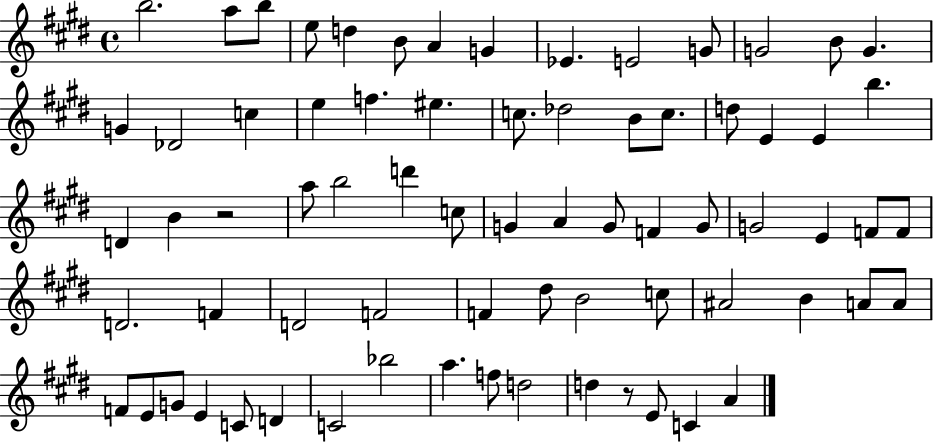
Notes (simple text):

B5/h. A5/e B5/e E5/e D5/q B4/e A4/q G4/q Eb4/q. E4/h G4/e G4/h B4/e G4/q. G4/q Db4/h C5/q E5/q F5/q. E#5/q. C5/e. Db5/h B4/e C5/e. D5/e E4/q E4/q B5/q. D4/q B4/q R/h A5/e B5/h D6/q C5/e G4/q A4/q G4/e F4/q G4/e G4/h E4/q F4/e F4/e D4/h. F4/q D4/h F4/h F4/q D#5/e B4/h C5/e A#4/h B4/q A4/e A4/e F4/e E4/e G4/e E4/q C4/e D4/q C4/h Bb5/h A5/q. F5/e D5/h D5/q R/e E4/e C4/q A4/q